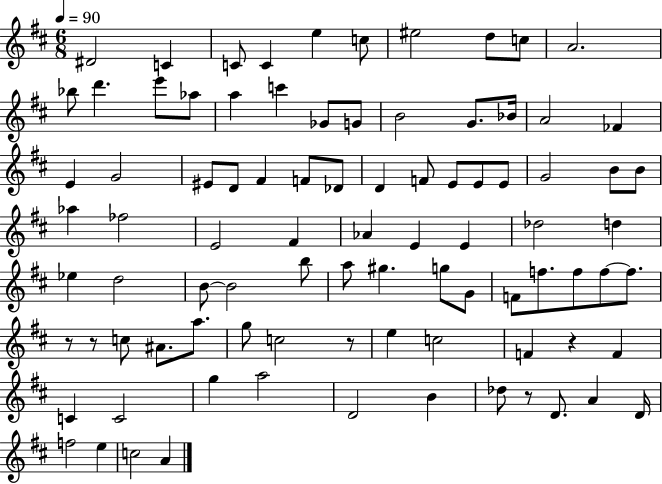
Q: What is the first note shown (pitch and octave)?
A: D#4